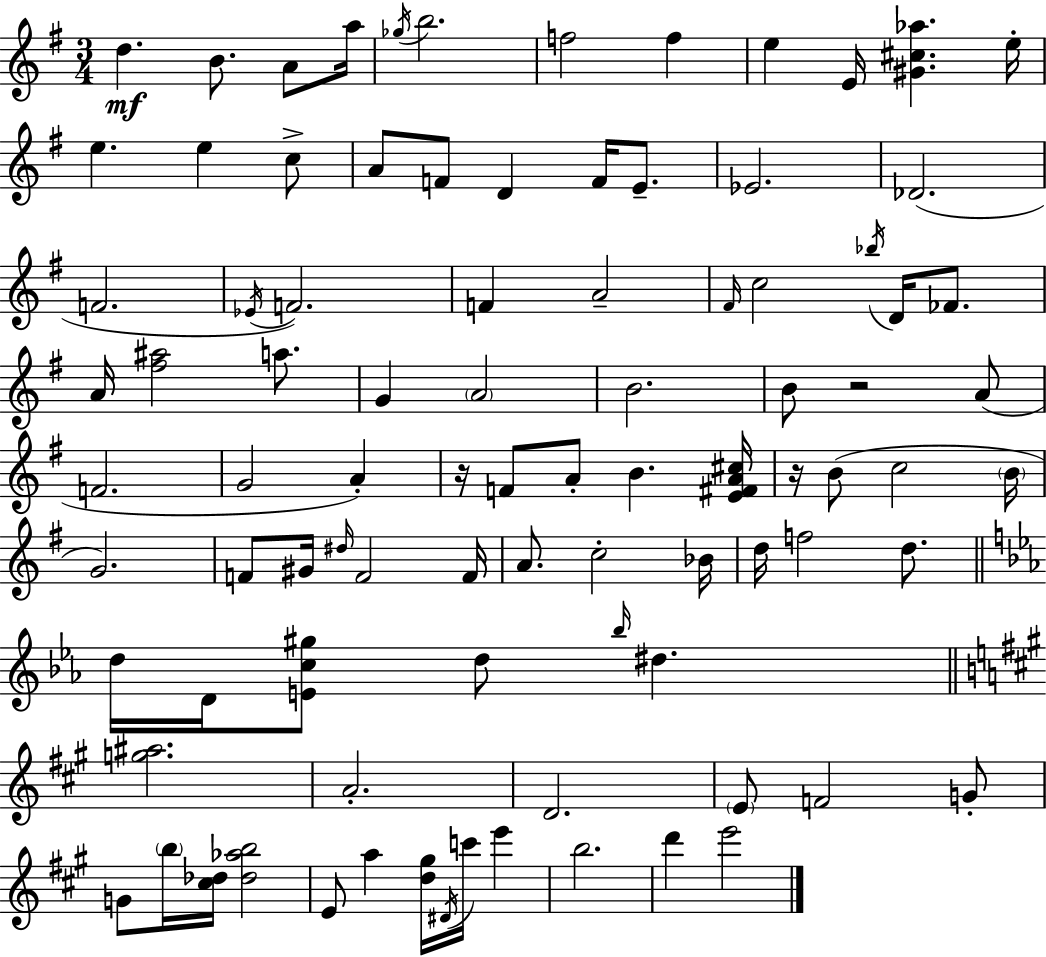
X:1
T:
M:3/4
L:1/8
K:Em
!mf!d3 B3/2 A a/2 | {/_g/2} b6 | =f4 =f2 | e2 E/2 [^G^c_a]3 .e/2 |
e3 e2 !accent!c | A =F D2 =F/2 !tenuto!E3/2 | _E6 | (_D6 |
=F6 | {/_E/2} =F6) | =F2 !tenuto!A4 | {F/2} c4 {/_b/2} D/2 _F3/2 |
A/2 [f^a]4 =a3/2 | G2 A4 | B6 | B z4 (A |
=F6 | G4 .A2) | z/2 =F .A B3 [E^FA^c]/2 | z/2 (B c4 B/2 |
G6) | =F ^G/2 {^d/2} =F4 =F/2 | A3/2 .c4 _B/2 | d/2 =f4 d3/2 ||
K:Cm
d/2 D/2 [=Ec^g] d {b/2} ^d3 ||
K:A
[=g^a]6 | .A6 | D6 | E =F4 .=G |
=G b/2 [c_d]/2 [_d_ab]4 | E a2 [dg]/2 {/^D/2} =c'/2 e'2 | b6 | d'2 e'4 |]